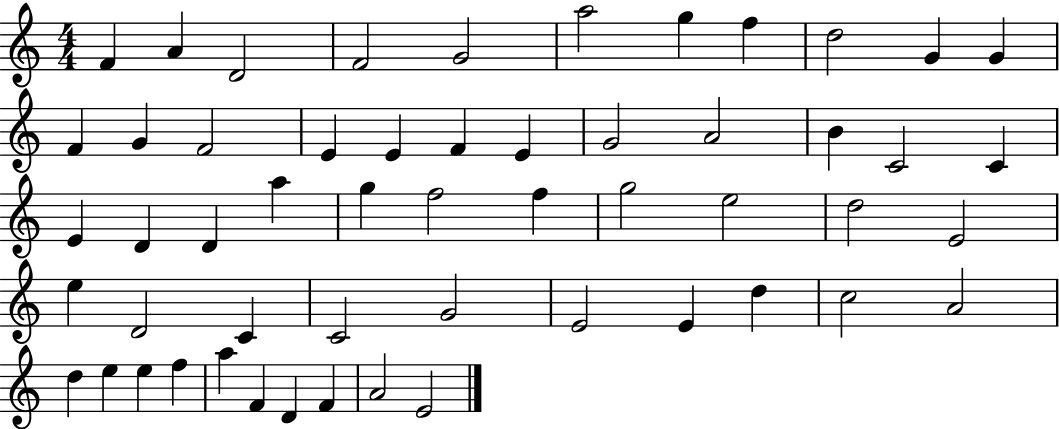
F4/q A4/q D4/h F4/h G4/h A5/h G5/q F5/q D5/h G4/q G4/q F4/q G4/q F4/h E4/q E4/q F4/q E4/q G4/h A4/h B4/q C4/h C4/q E4/q D4/q D4/q A5/q G5/q F5/h F5/q G5/h E5/h D5/h E4/h E5/q D4/h C4/q C4/h G4/h E4/h E4/q D5/q C5/h A4/h D5/q E5/q E5/q F5/q A5/q F4/q D4/q F4/q A4/h E4/h